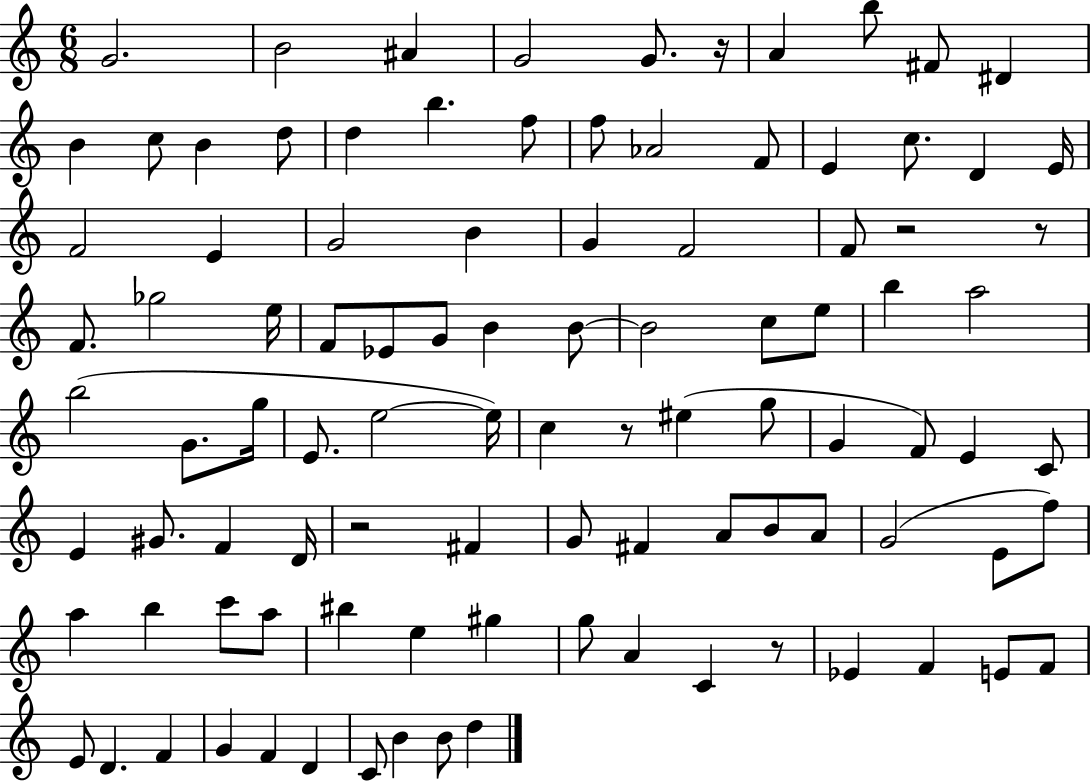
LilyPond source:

{
  \clef treble
  \numericTimeSignature
  \time 6/8
  \key c \major
  g'2. | b'2 ais'4 | g'2 g'8. r16 | a'4 b''8 fis'8 dis'4 | \break b'4 c''8 b'4 d''8 | d''4 b''4. f''8 | f''8 aes'2 f'8 | e'4 c''8. d'4 e'16 | \break f'2 e'4 | g'2 b'4 | g'4 f'2 | f'8 r2 r8 | \break f'8. ges''2 e''16 | f'8 ees'8 g'8 b'4 b'8~ | b'2 c''8 e''8 | b''4 a''2 | \break b''2( g'8. g''16 | e'8. e''2~ e''16) | c''4 r8 eis''4( g''8 | g'4 f'8) e'4 c'8 | \break e'4 gis'8. f'4 d'16 | r2 fis'4 | g'8 fis'4 a'8 b'8 a'8 | g'2( e'8 f''8) | \break a''4 b''4 c'''8 a''8 | bis''4 e''4 gis''4 | g''8 a'4 c'4 r8 | ees'4 f'4 e'8 f'8 | \break e'8 d'4. f'4 | g'4 f'4 d'4 | c'8 b'4 b'8 d''4 | \bar "|."
}